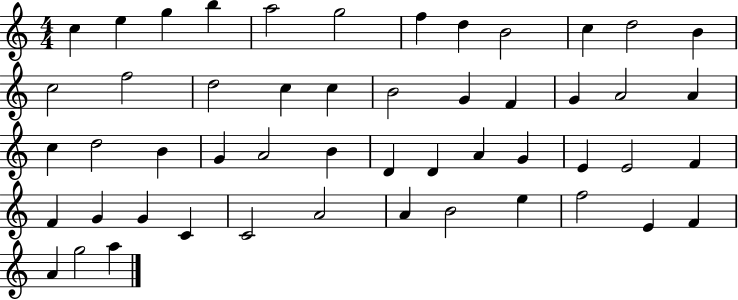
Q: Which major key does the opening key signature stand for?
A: C major